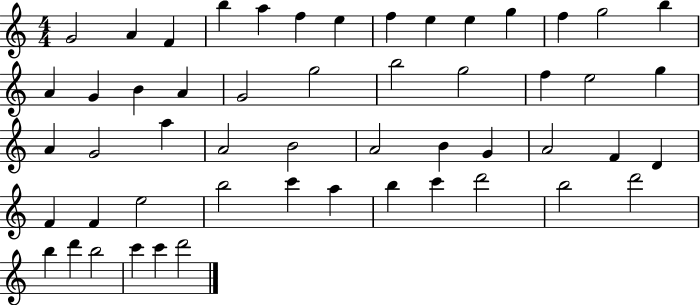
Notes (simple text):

G4/h A4/q F4/q B5/q A5/q F5/q E5/q F5/q E5/q E5/q G5/q F5/q G5/h B5/q A4/q G4/q B4/q A4/q G4/h G5/h B5/h G5/h F5/q E5/h G5/q A4/q G4/h A5/q A4/h B4/h A4/h B4/q G4/q A4/h F4/q D4/q F4/q F4/q E5/h B5/h C6/q A5/q B5/q C6/q D6/h B5/h D6/h B5/q D6/q B5/h C6/q C6/q D6/h